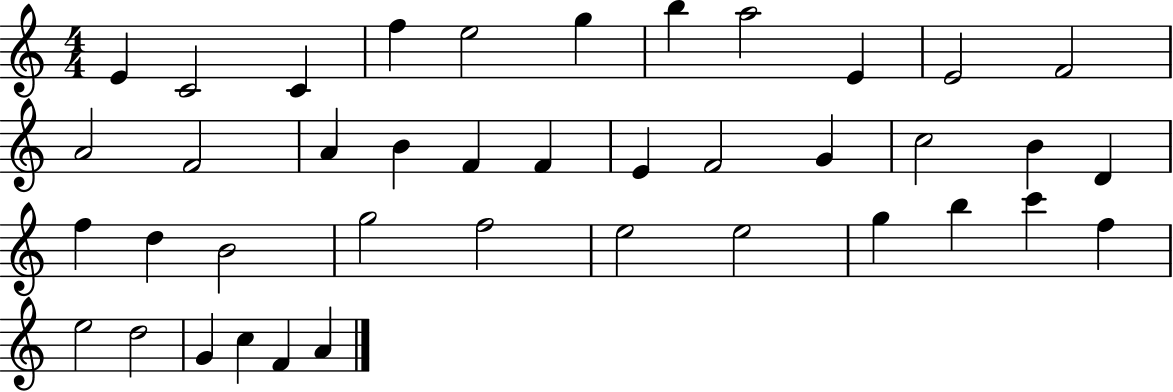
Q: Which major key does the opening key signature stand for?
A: C major